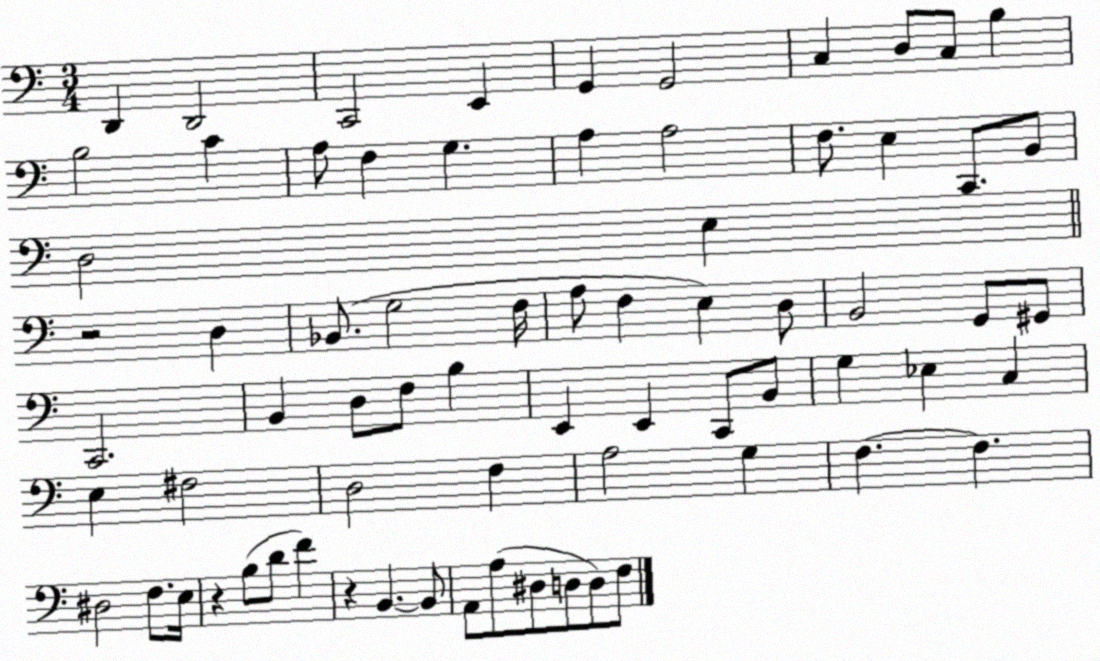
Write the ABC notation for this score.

X:1
T:
M:3/4
L:1/8
K:C clef=bass
D,,2 D,,4 | C,,4 E,,2 | G,,2 G,,4 | C,2 D, C, B,2 |
B,4 C2 | A, F,2 G,3 | A,2 A,4 | F,3/2 E,2 C,,3/2 B,, |
D,4 E,2 ||
K:C clef=bass
z4 D,2 | (_B,,3/2 G,4 F,/2 | A, F,2 E,2) D, | B,,4 G,, ^G,, |
C,,6 | B,,2 D, F, B,2 | E,,2 E,,2 C,, B,, | G,2 _E,2 C,2 |
E,2 ^F,4 | D,4 F,2 | A,4 G,2 | F,3- F,3 |
^D,4 F,3/2 E,/2 | z2 (B, D F2) | z2 B,,3- B,, | A,, (A, ^D, =D, =D,) F, |]